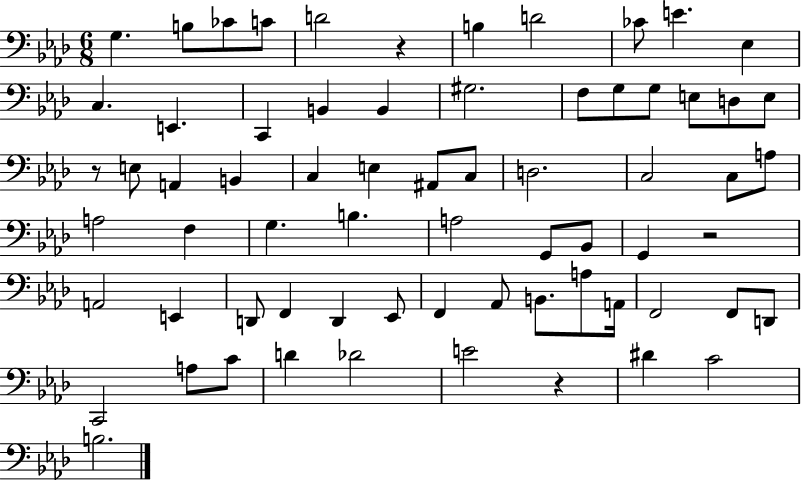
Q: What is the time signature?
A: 6/8